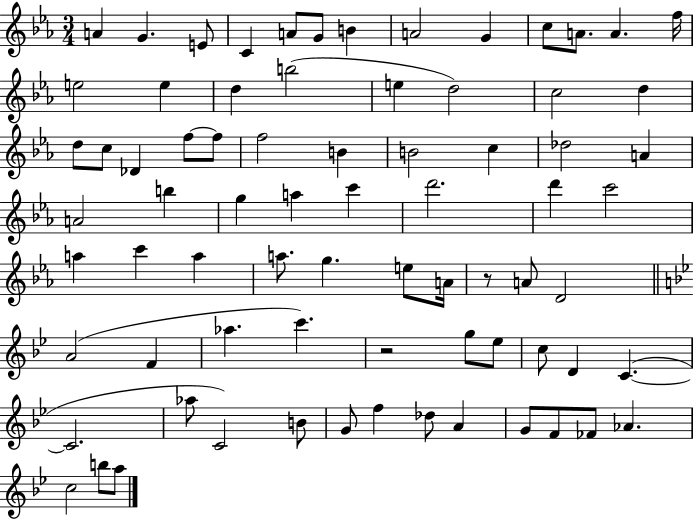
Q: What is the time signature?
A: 3/4